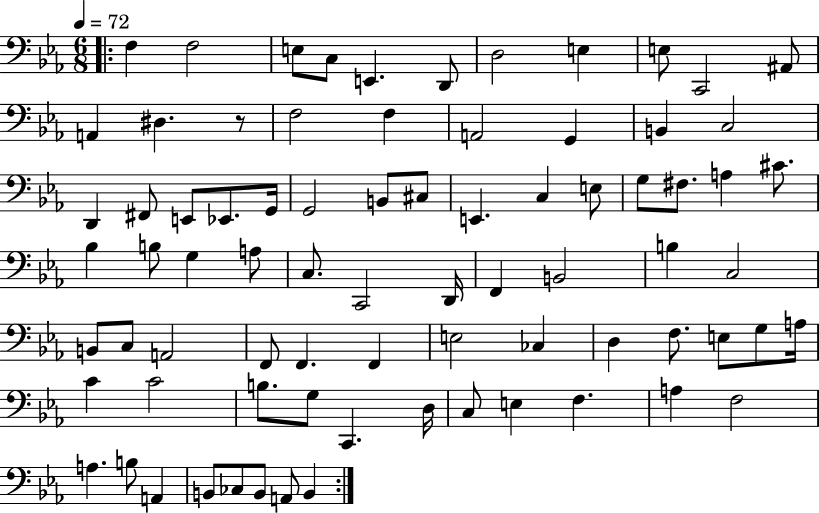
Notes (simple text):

F3/q F3/h E3/e C3/e E2/q. D2/e D3/h E3/q E3/e C2/h A#2/e A2/q D#3/q. R/e F3/h F3/q A2/h G2/q B2/q C3/h D2/q F#2/e E2/e Eb2/e. G2/s G2/h B2/e C#3/e E2/q. C3/q E3/e G3/e F#3/e. A3/q C#4/e. Bb3/q B3/e G3/q A3/e C3/e. C2/h D2/s F2/q B2/h B3/q C3/h B2/e C3/e A2/h F2/e F2/q. F2/q E3/h Cb3/q D3/q F3/e. E3/e G3/e A3/s C4/q C4/h B3/e. G3/e C2/q. D3/s C3/e E3/q F3/q. A3/q F3/h A3/q. B3/e A2/q B2/e Cb3/e B2/e A2/e B2/q